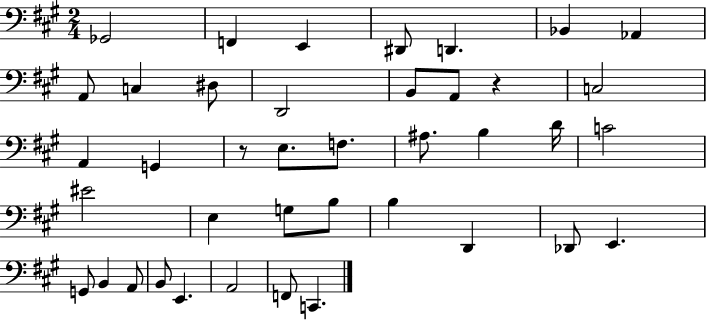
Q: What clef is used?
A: bass